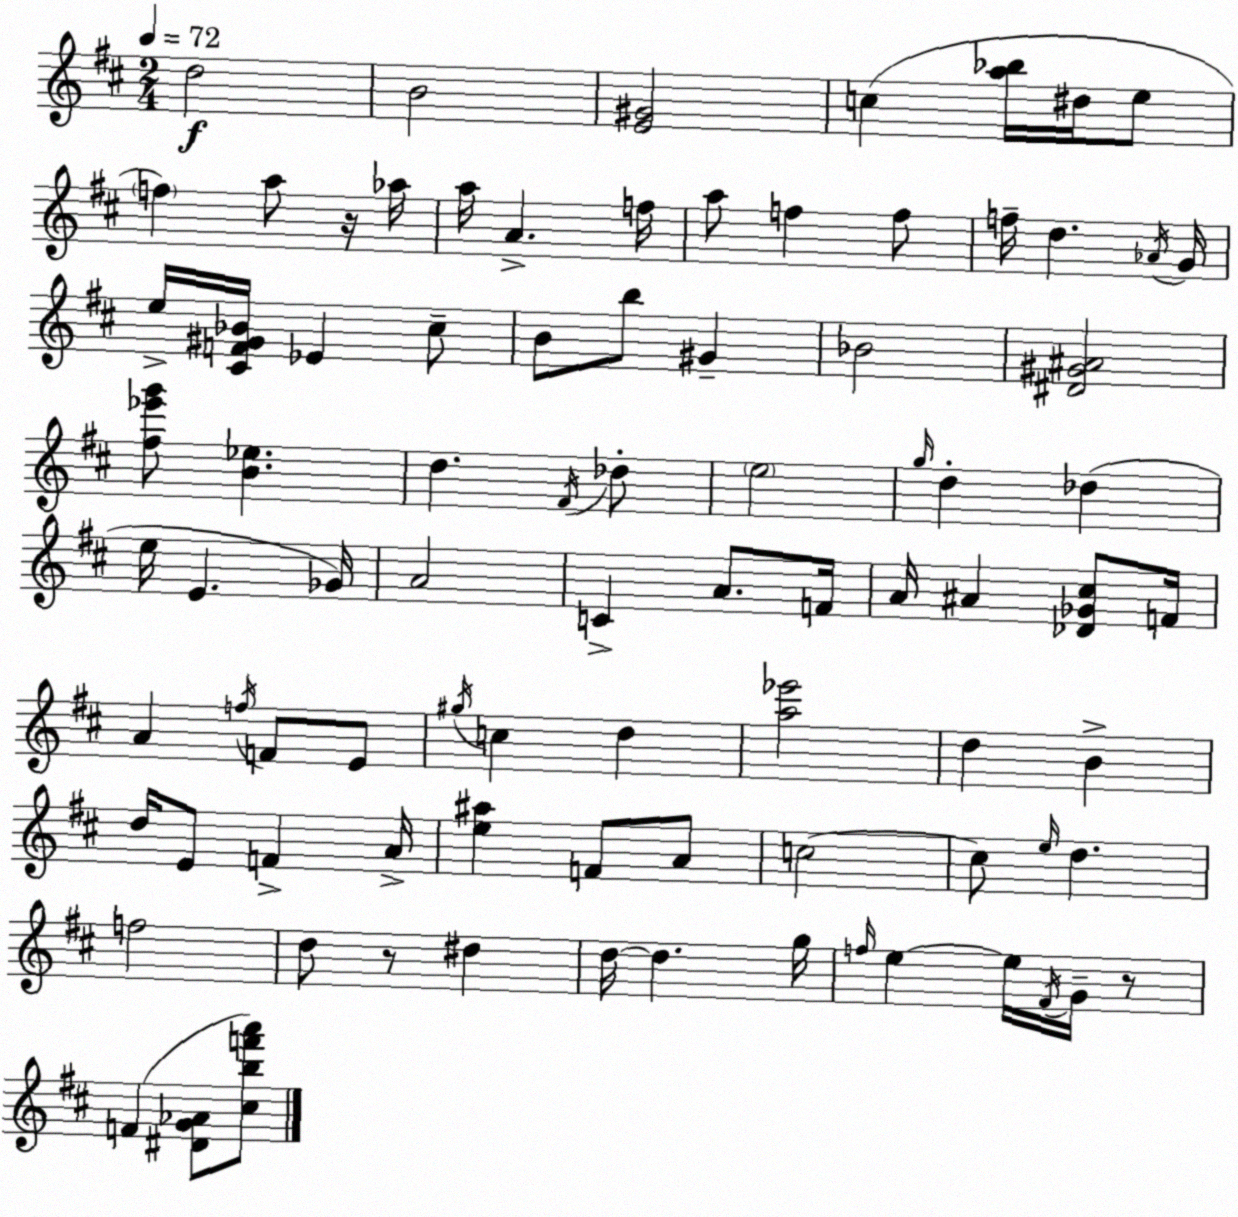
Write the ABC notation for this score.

X:1
T:
M:2/4
L:1/8
Q:1/4=72
K:D
!f!d4 | B4 | [E^G]4 | (=c2 [a_b]/2 ^d/2 e |
=f2) a z/2 _a/2 | a/2 !accent!A3 =f/2 | a =f2 =f | !tenuto!=f/2 d3 {/_A/2} G/2 |
!accent!e/2 [C=F^G_B]/2 _E2 !tenuto!c | B b !tenuto!^G2 | _B4 | [^D^G^A]4 |
[f_e'g'] [B_e]3 | d3 {/F/2} ._d | e4 | {g/2} .d2 (_d2 |
e/2 E3 _G/2) | A4 | !accent!=C2 A3/2 =F/2 | A/2 ^A2 [_D_Gc] =F/2 |
A2 {/=f/2} =F E | {/^g/2} =c2 d2 | [a_e']4 | d2 !accent!B2 |
d/2 E !accent!=F2 !accent!A/2 | [e^a]2 =F =A | =c4- | =c {e/2} d3 |
=f4 | d z ^d2 | d/2- d3 g/2 | {=f/2} e2- e/2 {/^F/2} !tenuto!G/2 z |
(=F2 [^DG_A] [cb=f'=a']) |]